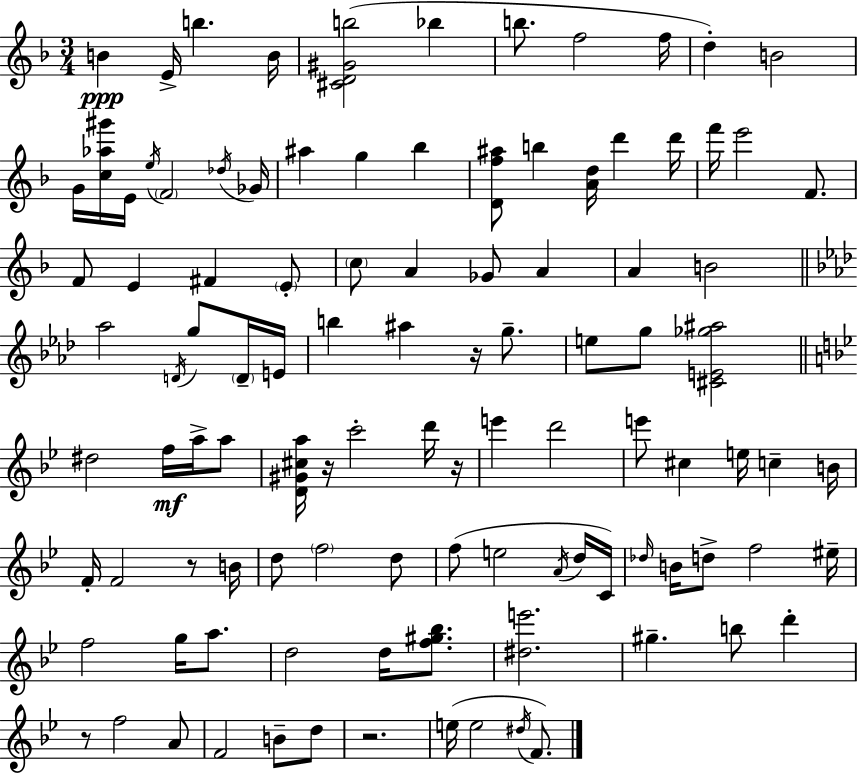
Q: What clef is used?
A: treble